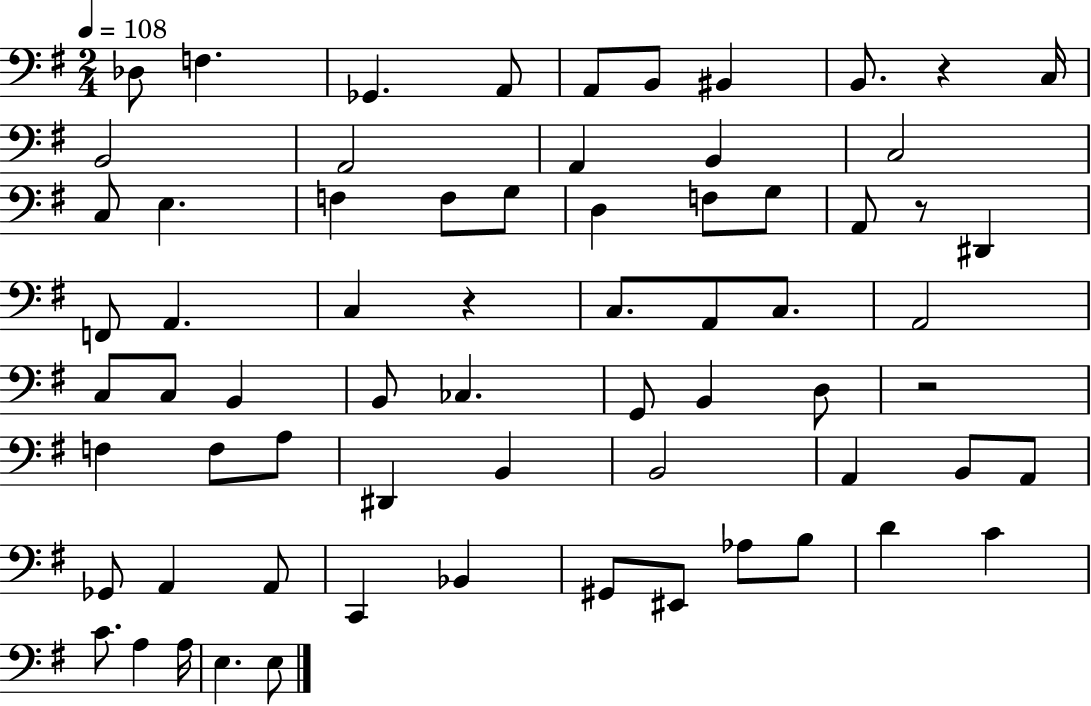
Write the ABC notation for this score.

X:1
T:
M:2/4
L:1/8
Q:1/4=108
K:G clef=bass
_D, =F,3 | _G,,3 A,, | A,, B,, ^B,,2 | B,,3/2 z2 C,/2 |
B,,4 | A,,4 | A,,2 B,,2 | C,4 |
C, E,3 | =F,2 =F, G, | D,2 =F, G, | A,, z ^D,,2 |
=F,, A,,3 | C,2 z2 | C,3/2 A,, C,3/2 | A,,4 |
C, C, B,,2 | B,, _C,3 | G,, B,,2 D, | z4 |
=F,2 =F, A, | ^D,,2 B,,2 | B,,4 | A,,2 B,, A,, |
_G,, A,,2 A,, | C,,2 _B,,2 | ^G,, ^E,, _A, B, | D2 C2 |
C3/2 A,2 A,/2 | E,3 E, |]